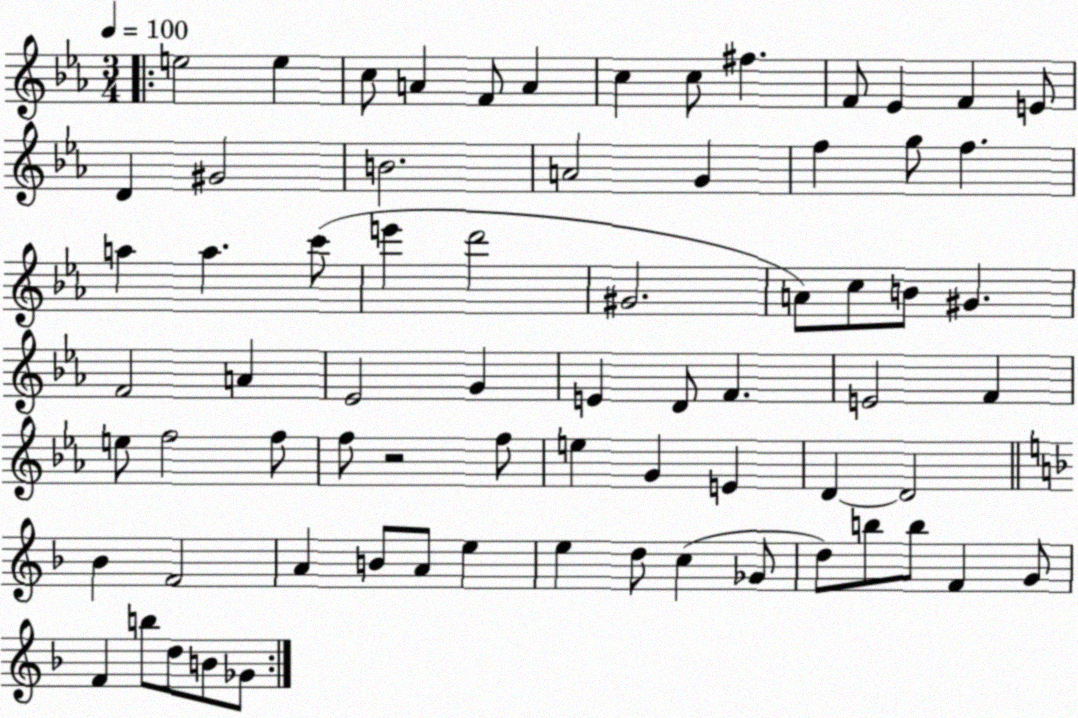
X:1
T:
M:3/4
L:1/8
Q:1/4=100
K:Eb
|: =e4 =e2 | c =A2 F =A2 | c2 c ^f3 | F E2 F2 =E |
D2 ^G4 | =B6 | =A4 G2 | f2 g f3 |
=a2 =a3 (c' | =e'2 d'4 | ^G6 | =A) c =B ^G3 |
F4 =A2 | E4 G2 | =E2 D F3 | =E4 F2 |
=e f4 f | f z4 f | =e2 G2 =E2 | D2- D4 ||
K:F
B2 F4 | A2 =B A e2 | e2 d (c2 _G | d) =b =b F2 G |
F2 =b d =B _G :|